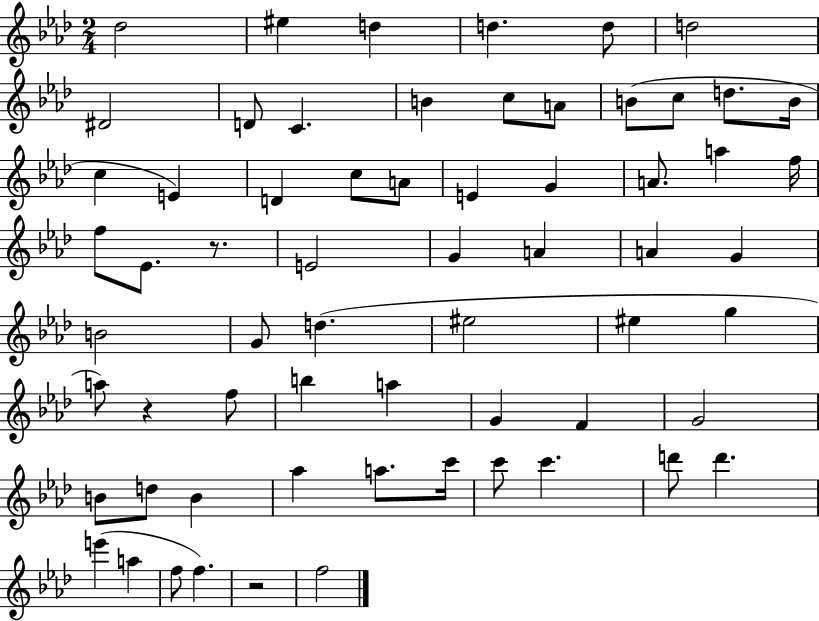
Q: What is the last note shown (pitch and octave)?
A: F5